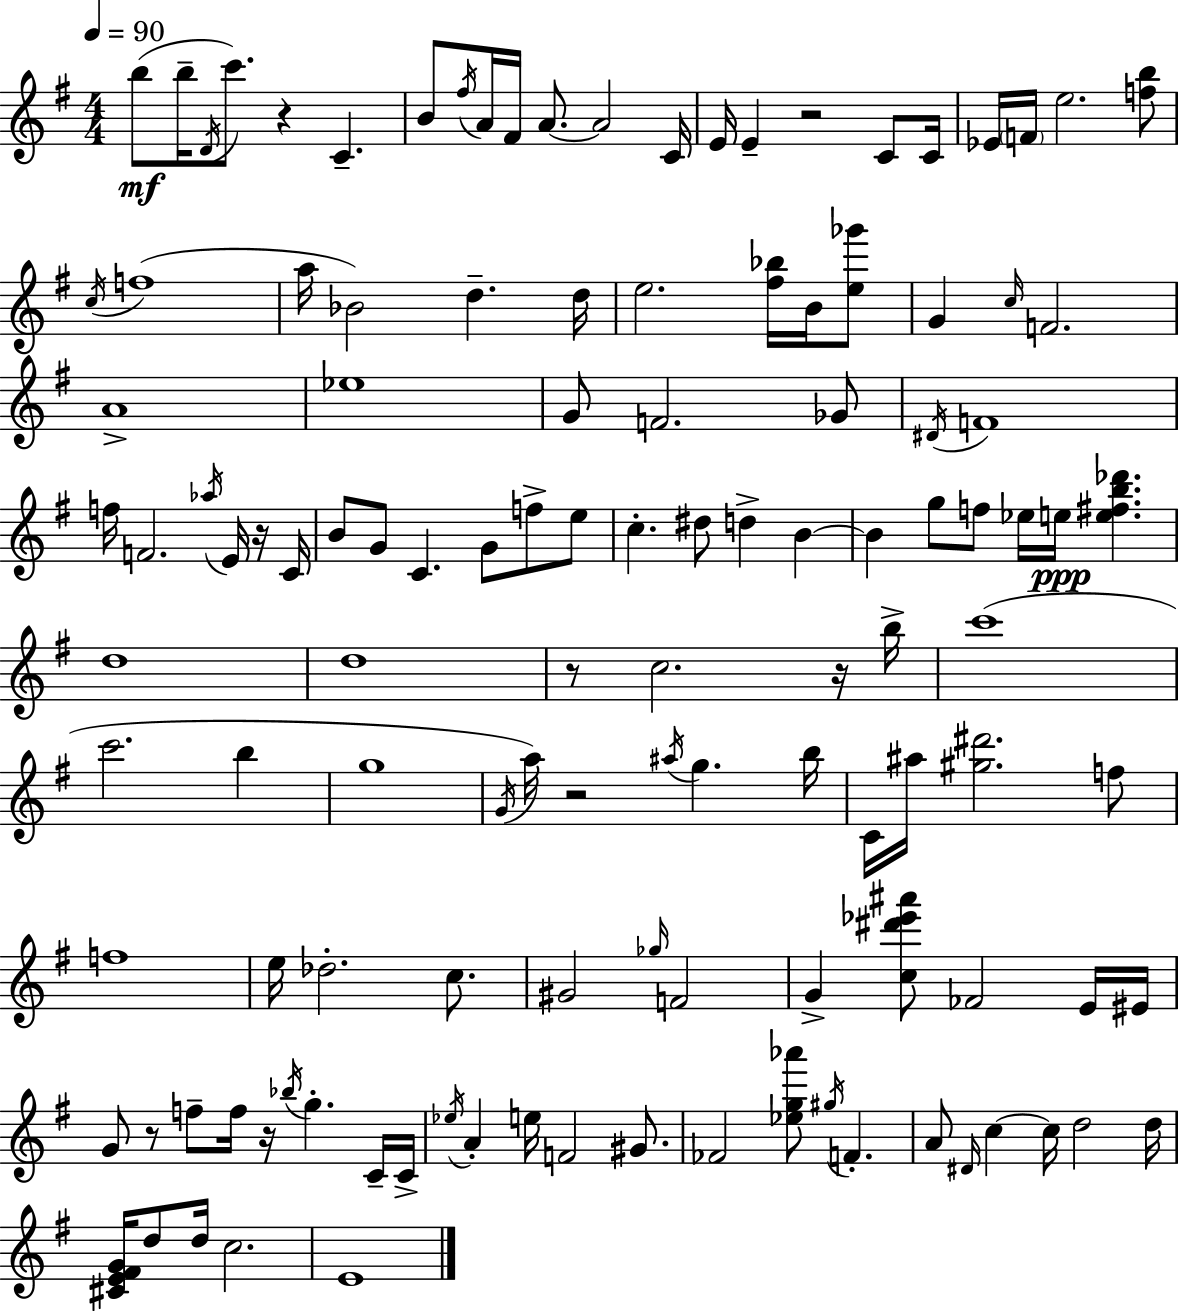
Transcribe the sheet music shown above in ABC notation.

X:1
T:
M:4/4
L:1/8
Q:1/4=90
K:Em
(!mf!b !tenuto!b/2 {/D/2} c'3/2) z2 !tenuto!C3 | B {/f/2} A/2 F/2 A3/2- A4 C/2 | E/2 !tenuto!E2 z4 C C/2 | _E/2 =F/2 =e6 [=fb] |
{/c/2} (=f8 | a/2 _B4) !tenuto!d3 d/2 | e6 [f_b]/2 =B/2 [e_g'] | G2 {c/2} =F6 |
!accent!A8 | _e8 | G =F6 _G | {/^D/2} =F8 |
=f/2 =F6 {/_a/2} E/2 z/2 C/2 | B G C3 G !accent!=f e | .c3 ^d !accent!=d2 B2- | B2 g =f _e/2 !ppp!=e/2 [=e^fb_d']3 |
d8 | d8 | z c6 z/2 !accent!b/2 | (c'8 |
c'6 b2 | g8 | {/G/2} a/2) z4 {/^a/2} g3 b/2 | C/2 ^a/2 [^g^d']6 =f |
=f8 | e/2 ._d6 c3/2 | ^G4 {_g/2} =F4 | !accent!G2 [c^d'_e'^a'] _F4 =E/2 ^E/2 |
G z !tenuto!=f =f/2 z/2 {/_b/2} .g3 !tenuto!C/2 !accent!C/2 | {/_e/2} .A2 =e/2 =F4 ^G3/2 | _F4 [_eg_a'] {/^g/2} .=F3 | A {^D/2} c2- c/2 =d4 =d/2 |
[^CEFG]/2 d d/2 =c6 | E8 |]